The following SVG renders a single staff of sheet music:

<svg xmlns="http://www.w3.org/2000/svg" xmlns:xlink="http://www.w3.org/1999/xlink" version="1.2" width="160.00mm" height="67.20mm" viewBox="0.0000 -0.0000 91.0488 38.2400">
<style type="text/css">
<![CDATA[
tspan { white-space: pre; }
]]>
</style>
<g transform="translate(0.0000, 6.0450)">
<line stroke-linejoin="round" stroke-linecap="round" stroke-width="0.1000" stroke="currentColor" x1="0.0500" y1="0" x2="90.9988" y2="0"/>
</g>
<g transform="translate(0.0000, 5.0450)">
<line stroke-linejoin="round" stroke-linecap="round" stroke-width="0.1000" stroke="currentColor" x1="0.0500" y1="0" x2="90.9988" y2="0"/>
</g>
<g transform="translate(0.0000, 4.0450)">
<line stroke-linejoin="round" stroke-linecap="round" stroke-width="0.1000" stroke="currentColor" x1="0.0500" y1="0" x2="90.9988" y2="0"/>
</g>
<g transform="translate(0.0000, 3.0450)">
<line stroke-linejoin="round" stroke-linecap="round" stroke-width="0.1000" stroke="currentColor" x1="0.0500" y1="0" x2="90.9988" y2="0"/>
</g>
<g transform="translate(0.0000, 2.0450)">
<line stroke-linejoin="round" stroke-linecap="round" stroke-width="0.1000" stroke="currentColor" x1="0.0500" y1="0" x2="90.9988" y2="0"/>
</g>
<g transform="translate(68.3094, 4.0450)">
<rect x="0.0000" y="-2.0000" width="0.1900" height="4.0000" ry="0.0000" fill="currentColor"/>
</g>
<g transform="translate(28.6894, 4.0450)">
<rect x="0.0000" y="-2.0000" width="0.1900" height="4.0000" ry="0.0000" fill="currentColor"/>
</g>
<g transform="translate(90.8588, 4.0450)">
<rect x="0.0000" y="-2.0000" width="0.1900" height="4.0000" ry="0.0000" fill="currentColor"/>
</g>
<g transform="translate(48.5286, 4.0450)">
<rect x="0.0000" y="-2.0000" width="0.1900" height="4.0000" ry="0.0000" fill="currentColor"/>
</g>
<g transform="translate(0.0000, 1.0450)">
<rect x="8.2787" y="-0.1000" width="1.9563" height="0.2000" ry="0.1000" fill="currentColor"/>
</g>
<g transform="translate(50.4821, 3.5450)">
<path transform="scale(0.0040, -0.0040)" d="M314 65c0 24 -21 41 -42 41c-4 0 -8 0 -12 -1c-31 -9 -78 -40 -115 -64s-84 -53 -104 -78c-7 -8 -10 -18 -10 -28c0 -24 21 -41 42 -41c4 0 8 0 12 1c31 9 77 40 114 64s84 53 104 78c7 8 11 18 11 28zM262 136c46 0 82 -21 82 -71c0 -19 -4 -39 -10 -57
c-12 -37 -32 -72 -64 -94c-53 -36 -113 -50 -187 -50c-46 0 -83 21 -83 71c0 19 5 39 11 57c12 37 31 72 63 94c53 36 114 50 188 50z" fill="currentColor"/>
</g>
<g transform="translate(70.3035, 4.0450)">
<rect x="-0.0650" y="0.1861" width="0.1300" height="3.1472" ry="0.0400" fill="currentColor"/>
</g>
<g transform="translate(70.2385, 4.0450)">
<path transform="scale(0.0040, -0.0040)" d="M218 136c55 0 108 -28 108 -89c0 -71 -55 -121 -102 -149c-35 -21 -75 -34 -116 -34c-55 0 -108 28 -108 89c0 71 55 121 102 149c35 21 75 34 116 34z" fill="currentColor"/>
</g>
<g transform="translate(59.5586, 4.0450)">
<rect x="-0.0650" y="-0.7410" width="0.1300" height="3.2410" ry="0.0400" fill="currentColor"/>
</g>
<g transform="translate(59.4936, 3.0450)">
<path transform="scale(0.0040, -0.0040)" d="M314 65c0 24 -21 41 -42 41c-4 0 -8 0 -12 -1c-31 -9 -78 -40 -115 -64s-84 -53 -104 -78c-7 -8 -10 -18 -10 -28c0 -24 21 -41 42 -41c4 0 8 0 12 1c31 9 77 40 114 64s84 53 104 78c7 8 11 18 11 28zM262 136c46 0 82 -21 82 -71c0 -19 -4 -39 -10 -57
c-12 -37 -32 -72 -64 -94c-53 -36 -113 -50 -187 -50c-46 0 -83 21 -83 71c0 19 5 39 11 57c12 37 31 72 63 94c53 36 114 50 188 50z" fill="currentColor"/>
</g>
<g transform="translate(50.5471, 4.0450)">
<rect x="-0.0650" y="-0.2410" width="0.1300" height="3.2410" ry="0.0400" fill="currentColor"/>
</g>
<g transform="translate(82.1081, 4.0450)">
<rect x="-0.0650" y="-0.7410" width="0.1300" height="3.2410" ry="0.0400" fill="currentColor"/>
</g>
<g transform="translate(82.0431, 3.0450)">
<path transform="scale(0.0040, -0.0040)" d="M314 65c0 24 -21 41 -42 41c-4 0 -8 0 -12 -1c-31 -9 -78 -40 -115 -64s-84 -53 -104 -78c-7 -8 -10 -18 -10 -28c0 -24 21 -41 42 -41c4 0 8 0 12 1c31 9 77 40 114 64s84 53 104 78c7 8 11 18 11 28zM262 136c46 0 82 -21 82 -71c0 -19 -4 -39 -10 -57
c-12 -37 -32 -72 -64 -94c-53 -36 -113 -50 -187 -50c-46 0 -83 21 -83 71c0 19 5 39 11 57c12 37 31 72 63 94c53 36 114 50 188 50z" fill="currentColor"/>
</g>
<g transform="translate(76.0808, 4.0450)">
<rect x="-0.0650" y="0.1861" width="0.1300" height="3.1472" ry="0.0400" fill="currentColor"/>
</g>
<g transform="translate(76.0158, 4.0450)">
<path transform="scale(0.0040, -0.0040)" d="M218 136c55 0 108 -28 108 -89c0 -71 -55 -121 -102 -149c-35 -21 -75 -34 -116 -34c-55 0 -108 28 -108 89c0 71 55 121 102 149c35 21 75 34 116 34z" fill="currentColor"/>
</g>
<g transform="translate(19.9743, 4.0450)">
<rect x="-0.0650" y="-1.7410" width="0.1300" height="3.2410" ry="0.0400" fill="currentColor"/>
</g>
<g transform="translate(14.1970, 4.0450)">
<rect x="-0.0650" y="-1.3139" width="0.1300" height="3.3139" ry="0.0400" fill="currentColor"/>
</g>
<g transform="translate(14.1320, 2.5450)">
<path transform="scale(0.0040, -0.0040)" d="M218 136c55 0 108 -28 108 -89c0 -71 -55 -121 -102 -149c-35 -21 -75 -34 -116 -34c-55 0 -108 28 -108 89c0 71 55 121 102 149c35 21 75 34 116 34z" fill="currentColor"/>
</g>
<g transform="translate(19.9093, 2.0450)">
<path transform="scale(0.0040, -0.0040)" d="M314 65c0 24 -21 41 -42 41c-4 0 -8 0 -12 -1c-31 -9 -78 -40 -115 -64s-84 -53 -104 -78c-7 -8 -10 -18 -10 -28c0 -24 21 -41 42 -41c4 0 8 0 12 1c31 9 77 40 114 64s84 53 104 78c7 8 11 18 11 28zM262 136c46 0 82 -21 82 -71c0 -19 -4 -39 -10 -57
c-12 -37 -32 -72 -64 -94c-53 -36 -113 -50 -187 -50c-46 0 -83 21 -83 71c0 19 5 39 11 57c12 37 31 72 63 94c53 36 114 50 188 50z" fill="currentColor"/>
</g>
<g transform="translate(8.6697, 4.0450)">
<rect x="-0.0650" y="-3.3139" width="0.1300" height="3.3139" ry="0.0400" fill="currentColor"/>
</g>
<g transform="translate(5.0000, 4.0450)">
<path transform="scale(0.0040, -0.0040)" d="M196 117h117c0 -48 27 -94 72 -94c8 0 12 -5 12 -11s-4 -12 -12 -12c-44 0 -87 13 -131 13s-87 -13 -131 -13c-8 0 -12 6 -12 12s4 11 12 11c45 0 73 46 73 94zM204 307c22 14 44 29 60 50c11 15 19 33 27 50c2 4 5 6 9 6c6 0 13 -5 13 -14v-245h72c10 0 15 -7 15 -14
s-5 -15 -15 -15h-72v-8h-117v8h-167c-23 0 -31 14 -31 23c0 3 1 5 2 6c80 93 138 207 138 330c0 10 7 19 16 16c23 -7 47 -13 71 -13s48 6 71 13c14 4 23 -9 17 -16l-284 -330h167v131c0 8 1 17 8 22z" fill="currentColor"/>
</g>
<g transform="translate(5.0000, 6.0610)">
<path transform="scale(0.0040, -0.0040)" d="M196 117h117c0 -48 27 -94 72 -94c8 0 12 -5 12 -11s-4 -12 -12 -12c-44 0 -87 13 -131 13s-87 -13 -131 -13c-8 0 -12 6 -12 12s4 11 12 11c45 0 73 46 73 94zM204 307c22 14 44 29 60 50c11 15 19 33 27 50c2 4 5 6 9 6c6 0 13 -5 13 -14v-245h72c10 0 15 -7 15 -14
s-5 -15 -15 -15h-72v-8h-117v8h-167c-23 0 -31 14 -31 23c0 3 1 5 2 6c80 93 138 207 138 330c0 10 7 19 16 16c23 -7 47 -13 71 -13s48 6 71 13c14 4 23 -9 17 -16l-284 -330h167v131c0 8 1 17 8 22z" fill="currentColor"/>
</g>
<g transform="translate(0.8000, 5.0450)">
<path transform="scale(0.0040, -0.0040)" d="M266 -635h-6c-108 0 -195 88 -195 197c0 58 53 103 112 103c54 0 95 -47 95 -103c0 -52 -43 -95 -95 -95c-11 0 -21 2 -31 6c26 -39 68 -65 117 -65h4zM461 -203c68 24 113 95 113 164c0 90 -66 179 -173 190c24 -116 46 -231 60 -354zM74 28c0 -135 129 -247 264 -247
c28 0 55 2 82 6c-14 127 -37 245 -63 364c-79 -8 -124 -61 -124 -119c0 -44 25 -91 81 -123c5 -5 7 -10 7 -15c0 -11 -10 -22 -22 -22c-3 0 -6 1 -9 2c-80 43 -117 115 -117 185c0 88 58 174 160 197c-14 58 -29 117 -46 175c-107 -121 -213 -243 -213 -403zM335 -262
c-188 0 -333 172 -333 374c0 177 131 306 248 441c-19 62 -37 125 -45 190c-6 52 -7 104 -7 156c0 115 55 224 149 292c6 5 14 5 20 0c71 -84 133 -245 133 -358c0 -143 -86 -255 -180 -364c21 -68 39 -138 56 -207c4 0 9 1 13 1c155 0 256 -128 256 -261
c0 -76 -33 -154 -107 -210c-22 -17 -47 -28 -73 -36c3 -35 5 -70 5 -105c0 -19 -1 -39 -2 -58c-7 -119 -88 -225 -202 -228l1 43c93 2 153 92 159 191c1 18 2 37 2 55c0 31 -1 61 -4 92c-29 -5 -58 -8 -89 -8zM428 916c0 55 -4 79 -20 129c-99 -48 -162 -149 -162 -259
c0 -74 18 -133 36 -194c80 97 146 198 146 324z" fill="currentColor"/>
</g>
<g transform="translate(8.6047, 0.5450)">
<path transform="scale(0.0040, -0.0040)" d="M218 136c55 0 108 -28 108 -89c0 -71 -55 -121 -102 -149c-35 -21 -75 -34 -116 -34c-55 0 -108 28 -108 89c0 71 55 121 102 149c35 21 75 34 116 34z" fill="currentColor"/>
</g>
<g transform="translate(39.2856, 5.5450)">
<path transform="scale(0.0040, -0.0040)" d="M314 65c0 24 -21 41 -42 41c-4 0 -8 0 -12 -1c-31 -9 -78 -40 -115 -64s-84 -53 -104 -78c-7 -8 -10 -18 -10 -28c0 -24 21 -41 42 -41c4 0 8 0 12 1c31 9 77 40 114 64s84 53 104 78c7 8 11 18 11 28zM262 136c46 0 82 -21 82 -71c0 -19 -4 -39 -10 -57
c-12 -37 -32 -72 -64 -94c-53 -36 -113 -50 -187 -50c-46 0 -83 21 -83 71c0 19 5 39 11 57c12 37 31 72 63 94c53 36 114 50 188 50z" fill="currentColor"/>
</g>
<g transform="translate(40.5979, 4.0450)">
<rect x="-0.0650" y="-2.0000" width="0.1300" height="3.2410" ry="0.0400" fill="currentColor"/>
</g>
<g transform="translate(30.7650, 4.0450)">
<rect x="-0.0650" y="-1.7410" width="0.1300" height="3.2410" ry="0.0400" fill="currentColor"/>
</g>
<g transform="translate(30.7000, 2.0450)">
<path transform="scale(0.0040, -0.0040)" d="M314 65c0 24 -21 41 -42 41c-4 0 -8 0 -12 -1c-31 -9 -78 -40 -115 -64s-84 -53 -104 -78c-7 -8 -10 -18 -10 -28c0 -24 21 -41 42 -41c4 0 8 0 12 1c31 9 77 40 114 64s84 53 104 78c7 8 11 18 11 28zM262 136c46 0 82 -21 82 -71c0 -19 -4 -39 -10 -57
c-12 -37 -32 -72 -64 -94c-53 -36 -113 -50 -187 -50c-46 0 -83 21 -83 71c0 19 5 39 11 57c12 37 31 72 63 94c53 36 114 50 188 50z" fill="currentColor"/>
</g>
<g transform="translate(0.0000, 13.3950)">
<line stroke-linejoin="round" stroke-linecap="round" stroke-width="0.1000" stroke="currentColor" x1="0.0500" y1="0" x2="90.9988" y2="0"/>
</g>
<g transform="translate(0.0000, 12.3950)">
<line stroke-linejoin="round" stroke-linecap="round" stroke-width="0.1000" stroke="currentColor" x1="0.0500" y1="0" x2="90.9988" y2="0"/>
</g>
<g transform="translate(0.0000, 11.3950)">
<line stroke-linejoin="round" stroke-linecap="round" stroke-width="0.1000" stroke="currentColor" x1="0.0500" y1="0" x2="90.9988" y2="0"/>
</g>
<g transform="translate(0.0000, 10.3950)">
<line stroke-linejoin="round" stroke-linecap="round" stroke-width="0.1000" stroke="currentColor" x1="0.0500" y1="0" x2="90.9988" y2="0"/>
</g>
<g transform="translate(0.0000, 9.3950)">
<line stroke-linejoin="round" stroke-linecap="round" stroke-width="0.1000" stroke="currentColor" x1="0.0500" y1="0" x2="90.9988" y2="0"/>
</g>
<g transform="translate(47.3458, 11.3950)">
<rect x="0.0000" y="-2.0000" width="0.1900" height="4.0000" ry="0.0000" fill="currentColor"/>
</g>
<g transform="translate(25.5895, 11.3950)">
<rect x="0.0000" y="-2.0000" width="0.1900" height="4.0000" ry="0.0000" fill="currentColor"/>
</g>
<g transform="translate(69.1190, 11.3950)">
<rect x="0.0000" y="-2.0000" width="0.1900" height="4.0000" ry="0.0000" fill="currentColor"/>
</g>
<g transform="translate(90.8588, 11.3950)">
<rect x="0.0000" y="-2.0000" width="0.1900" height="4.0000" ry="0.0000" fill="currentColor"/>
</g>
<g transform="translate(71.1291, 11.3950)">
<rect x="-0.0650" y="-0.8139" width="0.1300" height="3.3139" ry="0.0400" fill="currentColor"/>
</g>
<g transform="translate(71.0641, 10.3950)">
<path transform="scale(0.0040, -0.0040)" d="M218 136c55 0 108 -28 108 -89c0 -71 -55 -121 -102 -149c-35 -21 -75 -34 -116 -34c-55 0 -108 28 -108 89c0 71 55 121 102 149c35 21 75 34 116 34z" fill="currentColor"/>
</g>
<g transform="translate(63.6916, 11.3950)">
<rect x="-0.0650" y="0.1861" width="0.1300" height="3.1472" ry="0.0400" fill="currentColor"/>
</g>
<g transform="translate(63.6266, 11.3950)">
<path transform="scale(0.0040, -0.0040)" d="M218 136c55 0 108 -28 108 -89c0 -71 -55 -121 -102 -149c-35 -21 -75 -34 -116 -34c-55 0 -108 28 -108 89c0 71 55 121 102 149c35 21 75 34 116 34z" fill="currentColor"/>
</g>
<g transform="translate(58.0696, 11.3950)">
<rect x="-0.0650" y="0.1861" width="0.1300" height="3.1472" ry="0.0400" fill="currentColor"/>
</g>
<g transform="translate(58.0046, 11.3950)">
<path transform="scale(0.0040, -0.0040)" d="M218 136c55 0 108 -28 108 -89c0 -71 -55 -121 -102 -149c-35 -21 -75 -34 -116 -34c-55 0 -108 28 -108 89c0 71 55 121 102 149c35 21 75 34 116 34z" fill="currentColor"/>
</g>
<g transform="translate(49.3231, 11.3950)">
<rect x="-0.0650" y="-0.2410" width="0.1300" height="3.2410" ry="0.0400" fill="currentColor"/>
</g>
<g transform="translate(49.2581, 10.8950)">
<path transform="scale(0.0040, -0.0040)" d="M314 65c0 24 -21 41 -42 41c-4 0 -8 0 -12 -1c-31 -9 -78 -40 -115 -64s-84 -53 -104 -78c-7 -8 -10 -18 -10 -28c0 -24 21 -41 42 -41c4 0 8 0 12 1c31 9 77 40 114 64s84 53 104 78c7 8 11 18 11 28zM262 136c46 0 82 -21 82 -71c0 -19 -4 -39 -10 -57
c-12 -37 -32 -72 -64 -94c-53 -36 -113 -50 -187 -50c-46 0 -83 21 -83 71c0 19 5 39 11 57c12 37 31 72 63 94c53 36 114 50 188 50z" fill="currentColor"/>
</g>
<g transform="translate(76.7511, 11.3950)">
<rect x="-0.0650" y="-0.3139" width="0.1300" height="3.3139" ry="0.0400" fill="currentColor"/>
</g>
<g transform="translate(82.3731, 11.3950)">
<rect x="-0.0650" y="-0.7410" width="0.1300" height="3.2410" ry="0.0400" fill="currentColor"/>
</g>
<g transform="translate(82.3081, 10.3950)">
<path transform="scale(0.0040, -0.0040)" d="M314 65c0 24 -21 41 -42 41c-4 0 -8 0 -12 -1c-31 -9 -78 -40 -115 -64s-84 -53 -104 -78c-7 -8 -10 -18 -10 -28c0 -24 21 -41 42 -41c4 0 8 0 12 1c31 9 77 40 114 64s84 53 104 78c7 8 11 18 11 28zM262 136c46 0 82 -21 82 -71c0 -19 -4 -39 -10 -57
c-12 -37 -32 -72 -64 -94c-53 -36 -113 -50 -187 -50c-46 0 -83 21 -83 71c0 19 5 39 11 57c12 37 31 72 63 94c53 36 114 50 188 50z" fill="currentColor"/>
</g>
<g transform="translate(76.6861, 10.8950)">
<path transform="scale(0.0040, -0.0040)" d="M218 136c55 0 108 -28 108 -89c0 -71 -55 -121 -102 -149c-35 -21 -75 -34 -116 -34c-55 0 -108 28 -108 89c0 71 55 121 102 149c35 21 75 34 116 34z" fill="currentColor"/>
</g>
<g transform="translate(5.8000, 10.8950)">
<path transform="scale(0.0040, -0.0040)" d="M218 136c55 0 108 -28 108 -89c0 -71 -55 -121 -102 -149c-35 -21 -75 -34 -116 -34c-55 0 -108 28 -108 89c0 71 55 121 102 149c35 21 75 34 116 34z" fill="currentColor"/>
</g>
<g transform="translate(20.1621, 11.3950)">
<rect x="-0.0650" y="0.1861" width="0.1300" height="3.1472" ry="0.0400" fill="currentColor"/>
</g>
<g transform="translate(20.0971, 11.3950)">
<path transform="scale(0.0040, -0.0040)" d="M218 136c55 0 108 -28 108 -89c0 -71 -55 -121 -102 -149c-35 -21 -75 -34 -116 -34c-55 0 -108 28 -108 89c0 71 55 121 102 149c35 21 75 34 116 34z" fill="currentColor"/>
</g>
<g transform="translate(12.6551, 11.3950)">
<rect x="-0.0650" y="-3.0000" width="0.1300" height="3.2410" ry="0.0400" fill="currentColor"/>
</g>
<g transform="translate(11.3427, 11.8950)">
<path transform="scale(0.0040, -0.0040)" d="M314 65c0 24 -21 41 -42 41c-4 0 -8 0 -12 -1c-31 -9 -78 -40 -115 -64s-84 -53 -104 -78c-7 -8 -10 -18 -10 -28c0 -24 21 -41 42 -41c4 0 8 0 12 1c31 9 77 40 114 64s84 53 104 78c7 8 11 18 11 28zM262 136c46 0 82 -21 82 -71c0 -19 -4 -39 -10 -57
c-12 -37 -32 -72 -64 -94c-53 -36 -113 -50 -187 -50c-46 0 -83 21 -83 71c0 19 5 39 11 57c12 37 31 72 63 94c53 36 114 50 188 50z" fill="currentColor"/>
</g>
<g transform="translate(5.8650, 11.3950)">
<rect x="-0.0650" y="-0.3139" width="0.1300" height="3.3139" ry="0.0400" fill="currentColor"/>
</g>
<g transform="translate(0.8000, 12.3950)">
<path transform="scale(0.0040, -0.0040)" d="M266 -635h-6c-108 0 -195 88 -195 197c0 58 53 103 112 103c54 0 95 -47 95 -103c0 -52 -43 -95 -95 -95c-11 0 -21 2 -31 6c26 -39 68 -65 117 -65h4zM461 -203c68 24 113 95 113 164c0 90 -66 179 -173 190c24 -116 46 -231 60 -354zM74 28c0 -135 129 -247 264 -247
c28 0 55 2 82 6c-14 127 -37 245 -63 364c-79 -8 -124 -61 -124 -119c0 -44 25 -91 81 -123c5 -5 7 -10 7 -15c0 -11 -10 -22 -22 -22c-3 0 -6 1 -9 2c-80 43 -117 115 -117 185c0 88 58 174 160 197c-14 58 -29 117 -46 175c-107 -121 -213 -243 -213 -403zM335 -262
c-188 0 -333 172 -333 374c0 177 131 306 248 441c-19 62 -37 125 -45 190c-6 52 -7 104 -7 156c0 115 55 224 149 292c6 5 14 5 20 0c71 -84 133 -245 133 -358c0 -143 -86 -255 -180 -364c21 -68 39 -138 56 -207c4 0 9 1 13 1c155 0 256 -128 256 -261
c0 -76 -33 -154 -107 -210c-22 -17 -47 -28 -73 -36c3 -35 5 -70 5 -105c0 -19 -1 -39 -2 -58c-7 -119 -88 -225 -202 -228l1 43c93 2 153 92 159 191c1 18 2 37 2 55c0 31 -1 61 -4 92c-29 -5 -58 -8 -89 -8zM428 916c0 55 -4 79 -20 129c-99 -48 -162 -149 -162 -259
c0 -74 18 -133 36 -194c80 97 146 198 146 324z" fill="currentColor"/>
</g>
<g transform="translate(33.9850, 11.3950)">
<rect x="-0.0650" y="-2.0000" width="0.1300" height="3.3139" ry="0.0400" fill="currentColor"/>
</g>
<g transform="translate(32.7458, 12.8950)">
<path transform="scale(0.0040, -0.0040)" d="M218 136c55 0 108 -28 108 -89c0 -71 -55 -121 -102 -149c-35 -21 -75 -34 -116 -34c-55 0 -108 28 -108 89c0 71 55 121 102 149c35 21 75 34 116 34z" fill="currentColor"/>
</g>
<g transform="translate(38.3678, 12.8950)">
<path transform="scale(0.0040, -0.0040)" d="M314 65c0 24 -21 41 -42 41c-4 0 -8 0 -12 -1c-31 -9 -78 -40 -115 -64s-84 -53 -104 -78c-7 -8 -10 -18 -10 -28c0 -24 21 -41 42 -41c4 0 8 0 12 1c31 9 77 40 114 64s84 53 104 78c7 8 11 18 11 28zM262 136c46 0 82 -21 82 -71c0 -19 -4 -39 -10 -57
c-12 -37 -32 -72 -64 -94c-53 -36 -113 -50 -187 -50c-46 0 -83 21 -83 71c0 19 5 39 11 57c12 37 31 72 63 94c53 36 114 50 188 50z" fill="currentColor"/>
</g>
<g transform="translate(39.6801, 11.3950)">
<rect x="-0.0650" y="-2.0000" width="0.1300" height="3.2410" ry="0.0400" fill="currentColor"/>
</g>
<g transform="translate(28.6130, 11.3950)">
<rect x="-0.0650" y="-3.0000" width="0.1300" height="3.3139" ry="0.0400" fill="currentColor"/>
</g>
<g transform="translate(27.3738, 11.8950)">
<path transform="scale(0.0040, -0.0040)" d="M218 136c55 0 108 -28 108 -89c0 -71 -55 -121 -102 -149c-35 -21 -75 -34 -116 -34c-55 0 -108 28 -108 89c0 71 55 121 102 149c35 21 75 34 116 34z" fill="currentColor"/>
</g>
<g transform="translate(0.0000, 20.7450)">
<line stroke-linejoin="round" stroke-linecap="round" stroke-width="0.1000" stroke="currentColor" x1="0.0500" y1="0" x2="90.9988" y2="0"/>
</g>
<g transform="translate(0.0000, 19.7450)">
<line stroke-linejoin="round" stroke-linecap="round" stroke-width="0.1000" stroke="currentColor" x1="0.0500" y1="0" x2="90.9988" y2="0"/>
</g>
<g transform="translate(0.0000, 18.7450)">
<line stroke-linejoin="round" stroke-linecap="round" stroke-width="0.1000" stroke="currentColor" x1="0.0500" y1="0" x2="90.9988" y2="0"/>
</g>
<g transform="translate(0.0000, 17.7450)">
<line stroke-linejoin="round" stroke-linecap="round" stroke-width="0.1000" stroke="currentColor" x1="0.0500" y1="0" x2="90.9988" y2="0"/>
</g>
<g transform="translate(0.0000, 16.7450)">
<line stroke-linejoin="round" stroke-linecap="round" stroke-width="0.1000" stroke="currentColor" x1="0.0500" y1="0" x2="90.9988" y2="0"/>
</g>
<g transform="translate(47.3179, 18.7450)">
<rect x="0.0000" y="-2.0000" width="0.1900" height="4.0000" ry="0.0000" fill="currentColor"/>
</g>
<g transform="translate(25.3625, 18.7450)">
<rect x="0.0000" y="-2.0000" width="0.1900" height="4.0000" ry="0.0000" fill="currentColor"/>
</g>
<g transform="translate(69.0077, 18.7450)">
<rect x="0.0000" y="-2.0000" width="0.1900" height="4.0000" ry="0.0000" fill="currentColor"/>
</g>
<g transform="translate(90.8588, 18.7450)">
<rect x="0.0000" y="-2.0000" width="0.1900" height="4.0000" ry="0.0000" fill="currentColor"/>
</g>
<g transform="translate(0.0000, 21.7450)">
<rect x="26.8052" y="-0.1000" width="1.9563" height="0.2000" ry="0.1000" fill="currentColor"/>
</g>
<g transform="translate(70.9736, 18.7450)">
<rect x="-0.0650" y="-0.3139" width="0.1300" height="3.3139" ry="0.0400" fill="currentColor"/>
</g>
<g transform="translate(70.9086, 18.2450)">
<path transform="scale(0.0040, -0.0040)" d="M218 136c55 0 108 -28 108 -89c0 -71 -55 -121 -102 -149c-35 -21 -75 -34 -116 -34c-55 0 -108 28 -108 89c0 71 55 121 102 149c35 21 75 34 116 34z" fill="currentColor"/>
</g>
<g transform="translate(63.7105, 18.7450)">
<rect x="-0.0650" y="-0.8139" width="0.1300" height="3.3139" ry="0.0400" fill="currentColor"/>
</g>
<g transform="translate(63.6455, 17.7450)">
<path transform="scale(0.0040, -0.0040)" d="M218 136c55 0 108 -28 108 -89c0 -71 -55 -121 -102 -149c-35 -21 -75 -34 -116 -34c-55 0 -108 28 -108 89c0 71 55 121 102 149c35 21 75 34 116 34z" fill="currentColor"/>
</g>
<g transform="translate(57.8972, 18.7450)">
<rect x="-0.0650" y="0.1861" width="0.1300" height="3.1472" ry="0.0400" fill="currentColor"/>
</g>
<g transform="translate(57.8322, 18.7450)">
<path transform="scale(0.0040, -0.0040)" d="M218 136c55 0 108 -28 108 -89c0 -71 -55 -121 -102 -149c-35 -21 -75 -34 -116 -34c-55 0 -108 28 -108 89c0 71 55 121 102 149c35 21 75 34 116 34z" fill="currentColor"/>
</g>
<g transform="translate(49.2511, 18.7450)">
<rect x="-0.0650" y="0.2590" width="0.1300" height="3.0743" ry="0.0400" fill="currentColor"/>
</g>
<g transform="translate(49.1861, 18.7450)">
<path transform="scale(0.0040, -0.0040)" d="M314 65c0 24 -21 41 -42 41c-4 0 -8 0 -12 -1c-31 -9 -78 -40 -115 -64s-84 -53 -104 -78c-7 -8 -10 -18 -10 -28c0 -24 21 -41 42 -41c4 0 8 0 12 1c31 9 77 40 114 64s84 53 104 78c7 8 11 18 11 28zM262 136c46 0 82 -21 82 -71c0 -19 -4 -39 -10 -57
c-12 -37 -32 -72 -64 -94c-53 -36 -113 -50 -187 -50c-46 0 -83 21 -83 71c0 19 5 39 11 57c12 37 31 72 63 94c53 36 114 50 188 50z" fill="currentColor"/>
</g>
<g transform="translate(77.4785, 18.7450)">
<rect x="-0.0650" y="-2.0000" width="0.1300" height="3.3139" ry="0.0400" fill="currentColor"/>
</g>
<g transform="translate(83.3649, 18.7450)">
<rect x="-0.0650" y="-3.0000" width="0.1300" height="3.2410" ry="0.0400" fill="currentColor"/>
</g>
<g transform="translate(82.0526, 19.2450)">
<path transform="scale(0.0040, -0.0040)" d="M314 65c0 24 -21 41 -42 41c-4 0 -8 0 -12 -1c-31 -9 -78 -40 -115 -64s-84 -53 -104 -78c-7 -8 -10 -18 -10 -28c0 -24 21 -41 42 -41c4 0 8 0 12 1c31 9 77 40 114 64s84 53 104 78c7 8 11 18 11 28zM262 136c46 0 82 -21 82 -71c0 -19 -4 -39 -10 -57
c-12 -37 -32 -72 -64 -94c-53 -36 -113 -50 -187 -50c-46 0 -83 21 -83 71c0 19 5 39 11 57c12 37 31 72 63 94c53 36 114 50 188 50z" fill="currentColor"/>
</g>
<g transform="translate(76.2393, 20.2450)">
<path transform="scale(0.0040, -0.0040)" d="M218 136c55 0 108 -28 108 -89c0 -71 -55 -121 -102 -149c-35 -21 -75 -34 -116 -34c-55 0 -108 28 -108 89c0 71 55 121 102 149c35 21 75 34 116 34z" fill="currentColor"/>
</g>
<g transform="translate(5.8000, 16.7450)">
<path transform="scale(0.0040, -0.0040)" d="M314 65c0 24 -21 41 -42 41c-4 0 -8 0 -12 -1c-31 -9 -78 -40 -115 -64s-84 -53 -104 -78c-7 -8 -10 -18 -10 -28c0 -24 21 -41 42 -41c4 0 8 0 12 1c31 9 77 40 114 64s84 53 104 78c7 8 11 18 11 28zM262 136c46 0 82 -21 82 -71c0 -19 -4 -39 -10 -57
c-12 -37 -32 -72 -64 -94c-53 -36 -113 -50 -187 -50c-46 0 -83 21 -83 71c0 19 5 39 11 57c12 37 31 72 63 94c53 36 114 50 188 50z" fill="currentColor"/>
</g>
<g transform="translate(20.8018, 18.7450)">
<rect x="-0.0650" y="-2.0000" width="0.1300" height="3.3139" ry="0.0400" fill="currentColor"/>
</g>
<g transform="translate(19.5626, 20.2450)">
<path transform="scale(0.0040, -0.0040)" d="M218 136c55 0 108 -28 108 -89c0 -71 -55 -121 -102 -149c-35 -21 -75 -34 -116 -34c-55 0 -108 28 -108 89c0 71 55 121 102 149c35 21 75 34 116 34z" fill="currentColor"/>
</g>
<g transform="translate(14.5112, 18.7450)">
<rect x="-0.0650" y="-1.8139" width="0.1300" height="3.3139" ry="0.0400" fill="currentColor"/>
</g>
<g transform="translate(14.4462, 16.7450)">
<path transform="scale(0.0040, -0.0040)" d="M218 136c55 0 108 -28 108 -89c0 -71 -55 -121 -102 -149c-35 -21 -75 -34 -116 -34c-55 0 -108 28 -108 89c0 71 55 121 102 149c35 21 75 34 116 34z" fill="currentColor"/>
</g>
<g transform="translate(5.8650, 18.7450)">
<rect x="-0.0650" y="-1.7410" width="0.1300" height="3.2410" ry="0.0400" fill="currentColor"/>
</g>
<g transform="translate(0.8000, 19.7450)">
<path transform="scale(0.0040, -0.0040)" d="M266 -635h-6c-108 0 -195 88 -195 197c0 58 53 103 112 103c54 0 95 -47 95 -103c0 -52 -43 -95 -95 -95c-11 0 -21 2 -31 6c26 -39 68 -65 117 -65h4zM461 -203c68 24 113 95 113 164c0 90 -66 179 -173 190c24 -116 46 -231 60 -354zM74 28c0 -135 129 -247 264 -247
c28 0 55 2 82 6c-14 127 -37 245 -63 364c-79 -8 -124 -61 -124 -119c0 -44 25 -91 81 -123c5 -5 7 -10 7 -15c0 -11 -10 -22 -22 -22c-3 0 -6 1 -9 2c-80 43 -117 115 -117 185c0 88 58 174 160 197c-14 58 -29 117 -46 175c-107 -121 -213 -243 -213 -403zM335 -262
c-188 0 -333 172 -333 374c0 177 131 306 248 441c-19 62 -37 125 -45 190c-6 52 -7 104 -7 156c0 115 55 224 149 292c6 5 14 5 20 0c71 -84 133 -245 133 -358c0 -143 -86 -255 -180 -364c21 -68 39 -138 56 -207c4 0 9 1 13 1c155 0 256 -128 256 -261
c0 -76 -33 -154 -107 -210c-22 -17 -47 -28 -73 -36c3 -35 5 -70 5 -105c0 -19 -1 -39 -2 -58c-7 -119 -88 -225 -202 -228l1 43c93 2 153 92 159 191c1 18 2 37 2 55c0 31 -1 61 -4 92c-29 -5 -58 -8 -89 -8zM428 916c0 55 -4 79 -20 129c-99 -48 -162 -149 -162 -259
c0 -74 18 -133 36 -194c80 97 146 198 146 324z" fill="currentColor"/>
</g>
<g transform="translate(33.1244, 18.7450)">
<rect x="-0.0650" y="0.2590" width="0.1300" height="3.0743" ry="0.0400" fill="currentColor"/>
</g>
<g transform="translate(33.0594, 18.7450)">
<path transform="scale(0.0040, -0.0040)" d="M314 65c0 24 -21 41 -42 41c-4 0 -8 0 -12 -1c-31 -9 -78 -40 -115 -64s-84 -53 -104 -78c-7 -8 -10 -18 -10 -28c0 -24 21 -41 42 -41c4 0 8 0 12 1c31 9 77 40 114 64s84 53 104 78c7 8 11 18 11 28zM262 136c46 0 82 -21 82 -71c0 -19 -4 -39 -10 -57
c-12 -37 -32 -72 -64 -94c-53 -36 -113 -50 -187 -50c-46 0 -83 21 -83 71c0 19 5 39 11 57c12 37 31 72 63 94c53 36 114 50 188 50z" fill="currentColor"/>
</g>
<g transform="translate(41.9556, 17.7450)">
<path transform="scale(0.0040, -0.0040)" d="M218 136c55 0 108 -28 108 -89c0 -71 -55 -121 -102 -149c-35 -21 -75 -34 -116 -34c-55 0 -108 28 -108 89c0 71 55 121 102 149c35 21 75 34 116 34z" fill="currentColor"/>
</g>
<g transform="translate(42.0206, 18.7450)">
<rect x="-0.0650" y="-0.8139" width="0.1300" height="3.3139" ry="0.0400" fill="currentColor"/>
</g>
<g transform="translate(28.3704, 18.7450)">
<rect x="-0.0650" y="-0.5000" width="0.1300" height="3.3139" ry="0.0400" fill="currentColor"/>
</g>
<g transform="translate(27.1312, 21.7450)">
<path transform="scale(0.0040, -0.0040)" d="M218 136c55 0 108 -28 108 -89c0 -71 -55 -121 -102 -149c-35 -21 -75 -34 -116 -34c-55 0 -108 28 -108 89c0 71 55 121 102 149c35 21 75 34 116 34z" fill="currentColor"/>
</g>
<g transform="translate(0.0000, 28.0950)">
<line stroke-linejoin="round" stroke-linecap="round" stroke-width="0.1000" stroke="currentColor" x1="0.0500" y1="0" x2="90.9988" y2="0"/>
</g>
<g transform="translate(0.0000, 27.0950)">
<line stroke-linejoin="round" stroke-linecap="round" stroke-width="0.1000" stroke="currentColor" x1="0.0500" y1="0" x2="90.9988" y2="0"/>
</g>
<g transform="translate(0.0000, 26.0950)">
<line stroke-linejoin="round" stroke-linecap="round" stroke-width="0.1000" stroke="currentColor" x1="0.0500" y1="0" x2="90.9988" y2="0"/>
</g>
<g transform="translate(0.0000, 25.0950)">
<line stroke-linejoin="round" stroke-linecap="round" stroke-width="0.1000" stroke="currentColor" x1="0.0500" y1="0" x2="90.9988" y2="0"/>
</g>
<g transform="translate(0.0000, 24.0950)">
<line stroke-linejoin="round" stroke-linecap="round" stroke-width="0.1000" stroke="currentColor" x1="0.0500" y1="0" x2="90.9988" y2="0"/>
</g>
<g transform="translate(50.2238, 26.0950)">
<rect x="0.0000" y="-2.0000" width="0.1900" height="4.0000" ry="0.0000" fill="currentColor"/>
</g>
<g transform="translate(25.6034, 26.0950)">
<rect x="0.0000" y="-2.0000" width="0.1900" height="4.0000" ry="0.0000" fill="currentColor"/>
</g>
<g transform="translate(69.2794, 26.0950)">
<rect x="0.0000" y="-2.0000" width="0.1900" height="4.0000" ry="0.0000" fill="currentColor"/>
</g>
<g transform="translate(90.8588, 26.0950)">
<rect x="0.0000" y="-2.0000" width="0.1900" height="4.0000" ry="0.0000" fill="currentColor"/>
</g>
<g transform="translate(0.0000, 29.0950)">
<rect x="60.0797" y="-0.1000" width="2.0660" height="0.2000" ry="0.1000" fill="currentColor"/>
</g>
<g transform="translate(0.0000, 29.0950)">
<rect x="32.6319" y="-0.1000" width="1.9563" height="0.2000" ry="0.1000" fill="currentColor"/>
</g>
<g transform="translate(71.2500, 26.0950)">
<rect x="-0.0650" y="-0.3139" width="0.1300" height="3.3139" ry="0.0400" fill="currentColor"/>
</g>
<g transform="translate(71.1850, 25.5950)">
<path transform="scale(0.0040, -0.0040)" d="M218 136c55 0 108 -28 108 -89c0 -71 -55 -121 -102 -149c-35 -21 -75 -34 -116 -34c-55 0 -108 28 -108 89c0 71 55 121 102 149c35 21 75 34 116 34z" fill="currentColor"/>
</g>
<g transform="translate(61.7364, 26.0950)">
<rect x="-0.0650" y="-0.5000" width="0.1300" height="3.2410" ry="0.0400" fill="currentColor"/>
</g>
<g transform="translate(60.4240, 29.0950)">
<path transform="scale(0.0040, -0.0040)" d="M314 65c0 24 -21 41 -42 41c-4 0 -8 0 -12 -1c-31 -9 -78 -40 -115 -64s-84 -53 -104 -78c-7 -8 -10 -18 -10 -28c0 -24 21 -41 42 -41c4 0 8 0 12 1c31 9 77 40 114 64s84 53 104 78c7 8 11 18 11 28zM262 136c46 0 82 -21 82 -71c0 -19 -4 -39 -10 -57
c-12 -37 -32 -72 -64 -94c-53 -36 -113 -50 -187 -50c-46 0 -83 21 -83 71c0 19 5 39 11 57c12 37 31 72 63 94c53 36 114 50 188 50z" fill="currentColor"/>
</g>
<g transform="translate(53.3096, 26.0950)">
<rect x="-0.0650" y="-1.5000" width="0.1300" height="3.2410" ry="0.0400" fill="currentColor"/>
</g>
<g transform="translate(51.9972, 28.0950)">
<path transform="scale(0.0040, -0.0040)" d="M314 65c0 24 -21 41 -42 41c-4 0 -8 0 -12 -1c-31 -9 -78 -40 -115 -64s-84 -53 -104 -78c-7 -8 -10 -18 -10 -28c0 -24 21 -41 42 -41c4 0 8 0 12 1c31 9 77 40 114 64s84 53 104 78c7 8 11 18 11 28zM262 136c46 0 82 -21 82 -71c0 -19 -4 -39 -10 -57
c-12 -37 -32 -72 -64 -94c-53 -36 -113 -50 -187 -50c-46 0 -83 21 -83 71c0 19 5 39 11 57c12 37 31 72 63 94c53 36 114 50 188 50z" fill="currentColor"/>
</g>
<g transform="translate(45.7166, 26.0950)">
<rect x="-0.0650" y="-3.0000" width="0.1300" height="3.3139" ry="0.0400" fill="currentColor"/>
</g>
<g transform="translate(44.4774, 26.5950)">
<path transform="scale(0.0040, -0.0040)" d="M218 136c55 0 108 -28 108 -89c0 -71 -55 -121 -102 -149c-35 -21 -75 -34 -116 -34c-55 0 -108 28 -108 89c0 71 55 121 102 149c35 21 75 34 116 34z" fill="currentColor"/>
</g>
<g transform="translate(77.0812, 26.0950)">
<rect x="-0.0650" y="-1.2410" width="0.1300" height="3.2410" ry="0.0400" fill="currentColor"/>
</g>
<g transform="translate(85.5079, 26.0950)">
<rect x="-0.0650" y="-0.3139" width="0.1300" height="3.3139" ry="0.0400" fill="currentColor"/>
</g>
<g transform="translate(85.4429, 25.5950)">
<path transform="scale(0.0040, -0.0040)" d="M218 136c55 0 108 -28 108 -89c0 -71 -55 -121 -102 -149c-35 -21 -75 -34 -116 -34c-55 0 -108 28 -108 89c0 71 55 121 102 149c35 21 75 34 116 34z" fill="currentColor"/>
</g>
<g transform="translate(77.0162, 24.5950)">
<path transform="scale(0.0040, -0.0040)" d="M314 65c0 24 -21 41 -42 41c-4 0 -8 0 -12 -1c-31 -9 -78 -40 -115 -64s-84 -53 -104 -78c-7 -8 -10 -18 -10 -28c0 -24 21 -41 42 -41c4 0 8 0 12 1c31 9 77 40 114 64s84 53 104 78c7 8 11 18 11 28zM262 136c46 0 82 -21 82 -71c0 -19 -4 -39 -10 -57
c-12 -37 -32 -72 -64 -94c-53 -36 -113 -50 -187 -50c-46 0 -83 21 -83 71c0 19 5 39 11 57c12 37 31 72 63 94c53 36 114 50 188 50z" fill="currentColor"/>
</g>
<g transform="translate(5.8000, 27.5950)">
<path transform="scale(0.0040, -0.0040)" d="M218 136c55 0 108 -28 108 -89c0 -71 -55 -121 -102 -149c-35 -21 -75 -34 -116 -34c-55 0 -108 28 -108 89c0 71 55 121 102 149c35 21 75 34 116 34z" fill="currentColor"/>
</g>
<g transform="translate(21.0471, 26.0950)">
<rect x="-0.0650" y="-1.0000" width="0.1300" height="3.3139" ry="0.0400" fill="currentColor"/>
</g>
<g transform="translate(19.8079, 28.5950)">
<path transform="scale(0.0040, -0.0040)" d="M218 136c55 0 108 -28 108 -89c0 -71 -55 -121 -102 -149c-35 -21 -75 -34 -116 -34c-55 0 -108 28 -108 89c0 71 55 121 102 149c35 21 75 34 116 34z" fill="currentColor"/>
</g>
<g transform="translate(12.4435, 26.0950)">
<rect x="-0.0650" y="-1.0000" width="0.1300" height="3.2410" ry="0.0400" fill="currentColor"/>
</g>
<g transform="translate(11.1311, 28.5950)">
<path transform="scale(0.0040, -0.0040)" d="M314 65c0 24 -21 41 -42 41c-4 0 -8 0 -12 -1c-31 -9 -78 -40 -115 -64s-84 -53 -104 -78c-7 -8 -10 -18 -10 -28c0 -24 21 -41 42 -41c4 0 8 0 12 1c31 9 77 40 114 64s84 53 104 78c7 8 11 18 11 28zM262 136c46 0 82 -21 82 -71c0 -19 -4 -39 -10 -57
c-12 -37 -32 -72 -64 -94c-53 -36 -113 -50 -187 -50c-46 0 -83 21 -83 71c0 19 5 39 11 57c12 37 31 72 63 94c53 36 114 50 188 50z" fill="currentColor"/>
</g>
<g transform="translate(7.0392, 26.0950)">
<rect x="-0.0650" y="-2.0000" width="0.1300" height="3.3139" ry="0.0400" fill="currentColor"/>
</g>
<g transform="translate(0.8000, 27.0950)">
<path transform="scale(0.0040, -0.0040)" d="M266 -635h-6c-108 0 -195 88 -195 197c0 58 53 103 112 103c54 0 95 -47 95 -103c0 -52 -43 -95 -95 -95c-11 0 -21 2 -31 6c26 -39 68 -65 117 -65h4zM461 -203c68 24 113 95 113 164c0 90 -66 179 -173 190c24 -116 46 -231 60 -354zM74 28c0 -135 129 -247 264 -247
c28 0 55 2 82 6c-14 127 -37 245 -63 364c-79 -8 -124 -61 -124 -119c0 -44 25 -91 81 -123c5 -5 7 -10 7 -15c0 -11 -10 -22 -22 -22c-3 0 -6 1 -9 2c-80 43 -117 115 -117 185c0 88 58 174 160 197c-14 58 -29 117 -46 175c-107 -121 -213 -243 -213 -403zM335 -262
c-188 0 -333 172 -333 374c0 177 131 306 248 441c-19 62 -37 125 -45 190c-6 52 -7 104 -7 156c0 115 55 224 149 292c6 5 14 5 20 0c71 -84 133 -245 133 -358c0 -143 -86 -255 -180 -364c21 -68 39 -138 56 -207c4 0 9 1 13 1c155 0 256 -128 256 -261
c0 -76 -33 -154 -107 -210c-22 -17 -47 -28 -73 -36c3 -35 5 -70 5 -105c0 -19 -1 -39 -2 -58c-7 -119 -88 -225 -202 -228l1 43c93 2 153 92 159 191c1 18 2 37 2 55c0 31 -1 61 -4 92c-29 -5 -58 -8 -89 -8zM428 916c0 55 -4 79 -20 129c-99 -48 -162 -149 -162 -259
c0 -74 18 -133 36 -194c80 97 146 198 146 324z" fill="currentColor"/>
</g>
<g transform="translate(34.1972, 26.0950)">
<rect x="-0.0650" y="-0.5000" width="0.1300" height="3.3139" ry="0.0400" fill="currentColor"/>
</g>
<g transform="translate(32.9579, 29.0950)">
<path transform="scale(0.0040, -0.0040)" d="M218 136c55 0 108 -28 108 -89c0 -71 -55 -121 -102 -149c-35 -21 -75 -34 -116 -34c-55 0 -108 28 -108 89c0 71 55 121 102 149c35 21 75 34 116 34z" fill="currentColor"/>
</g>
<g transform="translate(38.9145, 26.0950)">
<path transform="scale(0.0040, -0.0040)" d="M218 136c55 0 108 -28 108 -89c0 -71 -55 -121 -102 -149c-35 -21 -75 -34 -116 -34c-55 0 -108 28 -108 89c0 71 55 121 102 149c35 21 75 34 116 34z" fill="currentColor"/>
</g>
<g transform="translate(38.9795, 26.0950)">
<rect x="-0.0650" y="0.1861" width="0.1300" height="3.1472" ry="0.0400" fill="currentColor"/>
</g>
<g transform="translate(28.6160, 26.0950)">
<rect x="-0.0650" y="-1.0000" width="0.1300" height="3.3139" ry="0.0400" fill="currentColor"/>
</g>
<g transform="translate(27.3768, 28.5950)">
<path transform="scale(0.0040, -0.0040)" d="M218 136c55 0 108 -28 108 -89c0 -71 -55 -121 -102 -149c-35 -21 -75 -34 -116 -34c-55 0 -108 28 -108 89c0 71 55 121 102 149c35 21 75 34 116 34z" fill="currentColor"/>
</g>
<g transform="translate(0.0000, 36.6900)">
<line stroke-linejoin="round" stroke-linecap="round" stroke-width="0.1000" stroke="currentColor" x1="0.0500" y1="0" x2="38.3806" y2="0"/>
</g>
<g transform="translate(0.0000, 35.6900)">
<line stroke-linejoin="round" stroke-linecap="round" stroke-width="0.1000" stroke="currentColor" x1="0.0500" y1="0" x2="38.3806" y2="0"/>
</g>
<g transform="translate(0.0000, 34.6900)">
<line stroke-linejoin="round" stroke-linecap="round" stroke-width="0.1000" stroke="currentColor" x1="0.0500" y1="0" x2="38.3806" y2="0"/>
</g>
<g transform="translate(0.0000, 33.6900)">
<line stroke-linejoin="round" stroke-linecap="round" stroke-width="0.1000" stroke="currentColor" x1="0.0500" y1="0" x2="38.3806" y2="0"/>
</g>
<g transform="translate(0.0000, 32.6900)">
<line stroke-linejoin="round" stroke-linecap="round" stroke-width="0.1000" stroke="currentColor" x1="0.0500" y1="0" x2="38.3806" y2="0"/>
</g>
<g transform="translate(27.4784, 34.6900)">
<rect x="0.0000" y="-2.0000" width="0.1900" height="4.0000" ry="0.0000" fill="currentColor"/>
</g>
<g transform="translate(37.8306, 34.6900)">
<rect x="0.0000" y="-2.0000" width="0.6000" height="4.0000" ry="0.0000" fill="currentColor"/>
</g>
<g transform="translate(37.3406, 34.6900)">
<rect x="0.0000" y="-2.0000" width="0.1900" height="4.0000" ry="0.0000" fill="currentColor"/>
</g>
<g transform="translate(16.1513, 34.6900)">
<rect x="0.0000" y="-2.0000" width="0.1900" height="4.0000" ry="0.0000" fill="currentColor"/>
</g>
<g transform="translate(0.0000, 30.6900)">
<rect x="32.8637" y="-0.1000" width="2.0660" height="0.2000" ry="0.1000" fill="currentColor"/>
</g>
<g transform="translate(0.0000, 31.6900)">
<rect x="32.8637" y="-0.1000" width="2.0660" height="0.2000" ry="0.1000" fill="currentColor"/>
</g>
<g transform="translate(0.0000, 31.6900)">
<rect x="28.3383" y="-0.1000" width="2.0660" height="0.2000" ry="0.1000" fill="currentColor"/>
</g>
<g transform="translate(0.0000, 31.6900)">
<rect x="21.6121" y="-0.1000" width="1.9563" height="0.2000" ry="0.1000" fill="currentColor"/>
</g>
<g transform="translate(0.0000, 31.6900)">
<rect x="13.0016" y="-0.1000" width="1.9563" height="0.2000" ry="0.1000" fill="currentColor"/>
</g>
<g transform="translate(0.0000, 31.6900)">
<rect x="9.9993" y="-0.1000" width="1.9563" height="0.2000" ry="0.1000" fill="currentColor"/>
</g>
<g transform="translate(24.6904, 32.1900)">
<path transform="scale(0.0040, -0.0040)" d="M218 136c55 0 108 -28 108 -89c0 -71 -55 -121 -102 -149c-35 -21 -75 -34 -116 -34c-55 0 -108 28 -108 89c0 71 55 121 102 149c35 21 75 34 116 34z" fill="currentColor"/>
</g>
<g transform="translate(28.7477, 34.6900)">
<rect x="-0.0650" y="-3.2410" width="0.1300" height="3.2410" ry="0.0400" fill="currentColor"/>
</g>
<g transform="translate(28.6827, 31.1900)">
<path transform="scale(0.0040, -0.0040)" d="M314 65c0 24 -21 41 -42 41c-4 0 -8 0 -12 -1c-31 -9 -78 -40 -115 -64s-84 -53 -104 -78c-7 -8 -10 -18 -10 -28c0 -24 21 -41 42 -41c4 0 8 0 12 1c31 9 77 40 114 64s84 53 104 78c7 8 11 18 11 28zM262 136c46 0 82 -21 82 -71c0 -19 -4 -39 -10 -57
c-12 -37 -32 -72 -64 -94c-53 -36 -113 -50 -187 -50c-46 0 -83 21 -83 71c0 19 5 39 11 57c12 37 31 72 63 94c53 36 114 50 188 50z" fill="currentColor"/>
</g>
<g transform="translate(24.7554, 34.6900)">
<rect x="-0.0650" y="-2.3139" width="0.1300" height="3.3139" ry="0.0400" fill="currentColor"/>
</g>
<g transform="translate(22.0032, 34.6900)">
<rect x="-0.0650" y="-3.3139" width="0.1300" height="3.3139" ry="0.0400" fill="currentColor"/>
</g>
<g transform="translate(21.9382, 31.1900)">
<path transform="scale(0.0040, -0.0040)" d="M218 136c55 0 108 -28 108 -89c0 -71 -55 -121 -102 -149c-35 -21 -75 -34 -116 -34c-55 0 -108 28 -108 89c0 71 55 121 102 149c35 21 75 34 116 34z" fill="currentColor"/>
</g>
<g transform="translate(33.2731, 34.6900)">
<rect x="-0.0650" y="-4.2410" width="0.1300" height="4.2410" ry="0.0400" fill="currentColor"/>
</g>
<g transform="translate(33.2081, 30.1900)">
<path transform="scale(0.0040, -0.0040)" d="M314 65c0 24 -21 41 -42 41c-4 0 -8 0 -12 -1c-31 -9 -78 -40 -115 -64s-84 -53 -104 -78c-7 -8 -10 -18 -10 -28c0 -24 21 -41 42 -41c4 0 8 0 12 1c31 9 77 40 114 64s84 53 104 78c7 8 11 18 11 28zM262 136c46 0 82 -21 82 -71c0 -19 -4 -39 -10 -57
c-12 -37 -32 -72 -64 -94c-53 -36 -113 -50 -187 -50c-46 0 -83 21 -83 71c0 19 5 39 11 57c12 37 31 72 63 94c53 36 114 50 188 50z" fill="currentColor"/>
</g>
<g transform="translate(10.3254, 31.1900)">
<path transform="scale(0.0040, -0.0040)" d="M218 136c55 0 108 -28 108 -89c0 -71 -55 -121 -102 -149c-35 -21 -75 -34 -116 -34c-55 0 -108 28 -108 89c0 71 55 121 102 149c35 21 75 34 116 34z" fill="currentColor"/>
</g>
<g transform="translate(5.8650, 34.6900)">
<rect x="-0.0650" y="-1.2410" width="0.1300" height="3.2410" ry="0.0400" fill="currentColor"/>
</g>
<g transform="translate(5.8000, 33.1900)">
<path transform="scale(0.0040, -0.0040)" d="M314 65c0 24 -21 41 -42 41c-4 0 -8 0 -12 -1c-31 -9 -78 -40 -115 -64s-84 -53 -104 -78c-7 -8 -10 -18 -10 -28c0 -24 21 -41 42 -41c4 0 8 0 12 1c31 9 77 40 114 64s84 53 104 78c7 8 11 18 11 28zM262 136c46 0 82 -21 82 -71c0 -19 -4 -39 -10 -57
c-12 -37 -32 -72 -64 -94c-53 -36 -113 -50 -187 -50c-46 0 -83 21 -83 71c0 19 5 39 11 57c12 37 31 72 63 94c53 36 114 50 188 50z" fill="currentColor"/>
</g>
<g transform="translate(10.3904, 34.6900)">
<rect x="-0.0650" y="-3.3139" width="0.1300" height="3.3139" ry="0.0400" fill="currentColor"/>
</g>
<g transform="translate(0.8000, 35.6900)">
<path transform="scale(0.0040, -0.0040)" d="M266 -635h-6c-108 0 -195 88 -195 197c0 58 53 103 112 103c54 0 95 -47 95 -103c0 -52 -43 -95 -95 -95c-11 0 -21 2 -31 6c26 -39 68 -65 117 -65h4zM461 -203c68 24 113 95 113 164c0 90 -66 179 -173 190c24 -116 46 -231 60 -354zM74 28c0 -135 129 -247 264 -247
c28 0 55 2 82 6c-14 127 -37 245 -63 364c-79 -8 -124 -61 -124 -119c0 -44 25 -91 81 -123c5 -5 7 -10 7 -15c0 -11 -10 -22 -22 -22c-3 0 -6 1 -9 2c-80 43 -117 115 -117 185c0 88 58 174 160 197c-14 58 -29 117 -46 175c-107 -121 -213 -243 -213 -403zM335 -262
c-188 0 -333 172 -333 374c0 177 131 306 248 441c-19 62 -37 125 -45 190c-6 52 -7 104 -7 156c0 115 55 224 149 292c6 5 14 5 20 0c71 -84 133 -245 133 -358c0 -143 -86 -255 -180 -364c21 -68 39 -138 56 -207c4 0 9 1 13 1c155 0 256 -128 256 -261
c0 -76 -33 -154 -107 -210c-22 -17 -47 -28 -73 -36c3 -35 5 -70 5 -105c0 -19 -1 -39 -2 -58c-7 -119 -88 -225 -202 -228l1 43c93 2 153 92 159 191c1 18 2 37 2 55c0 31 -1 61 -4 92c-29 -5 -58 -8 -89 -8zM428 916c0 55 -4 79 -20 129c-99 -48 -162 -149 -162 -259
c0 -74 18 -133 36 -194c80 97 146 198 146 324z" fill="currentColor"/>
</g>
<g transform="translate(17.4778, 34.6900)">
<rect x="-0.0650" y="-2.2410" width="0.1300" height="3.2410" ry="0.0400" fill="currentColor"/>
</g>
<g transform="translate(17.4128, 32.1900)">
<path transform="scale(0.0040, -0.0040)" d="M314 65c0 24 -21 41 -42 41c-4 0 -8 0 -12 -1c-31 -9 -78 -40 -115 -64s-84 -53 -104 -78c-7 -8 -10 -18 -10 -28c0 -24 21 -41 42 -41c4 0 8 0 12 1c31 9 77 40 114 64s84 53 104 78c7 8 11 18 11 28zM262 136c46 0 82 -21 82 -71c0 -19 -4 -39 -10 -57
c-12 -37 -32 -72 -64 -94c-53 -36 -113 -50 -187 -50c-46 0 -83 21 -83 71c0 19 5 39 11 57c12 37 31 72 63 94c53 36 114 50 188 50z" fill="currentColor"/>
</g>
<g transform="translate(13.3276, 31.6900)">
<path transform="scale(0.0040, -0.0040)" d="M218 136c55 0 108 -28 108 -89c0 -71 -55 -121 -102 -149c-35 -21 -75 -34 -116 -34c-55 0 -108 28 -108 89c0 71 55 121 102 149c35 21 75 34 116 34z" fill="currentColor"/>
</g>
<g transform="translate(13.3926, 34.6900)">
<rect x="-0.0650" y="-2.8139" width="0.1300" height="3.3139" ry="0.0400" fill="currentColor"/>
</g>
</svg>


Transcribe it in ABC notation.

X:1
T:
M:4/4
L:1/8
K:C
b2 e2 f4 | f4 F4 | c4 d4 | B2 B2 d4 |
c2 A4 B2 | A2 F2 F4 | c4 B2 B2 | d2 c2 d4 |
f4 f2 F2 | C2 B4 d2 | B4 B2 d2 | c2 F2 A4 |
F2 D4 D2 | D2 C2 B2 A2 | E4 C4 | c2 e4 c2 |
e4 b2 a2 | g4 b2 g2 | b4 d'4 |]